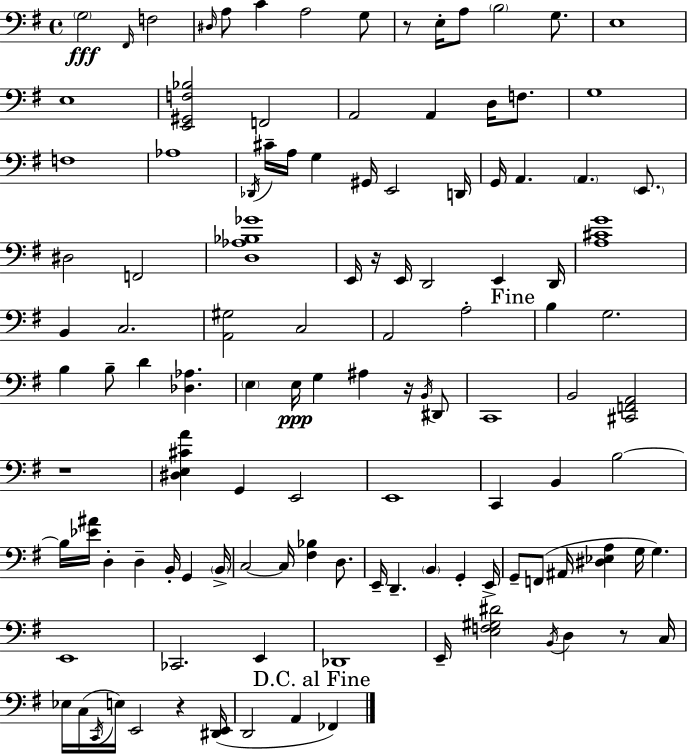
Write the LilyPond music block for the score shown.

{
  \clef bass
  \time 4/4
  \defaultTimeSignature
  \key g \major
  \parenthesize g2\fff \grace { fis,16 } f2 | \grace { dis16 } a8 c'4 a2 g8 | r8 e16-. a8 \parenthesize b2 g8. | e1 | \break e1 | <e, gis, f bes>2 f,2 | a,2 a,4 d16 f8. | g1 | \break f1 | aes1 | \acciaccatura { des,16 } cis'16-- a16 g4 gis,16 e,2 d,16 | g,16 a,4. \parenthesize a,4. \parenthesize e,8. | \break dis2 f,2 | <d aes bes ges'>1 | e,16 r16 e,16 d,2 e,4 d,16 | <a cis' g'>1 | \break b,4 c2. | <a, gis>2 c2 | a,2 a2-. | \once \override Score.RehearsalMark.break-visibility = #begin-of-line-invisible \once \override Score.RehearsalMark.self-alignment-X = #RIGHT \mark "Fine" b4 g2. | \break b4 b8-- d'4 <des aes>4. | \parenthesize e4 e16\ppp g4 ais4 r16 \acciaccatura { b,16 } dis,8 | c,1 | b,2 <cis, f, a,>2 | \break r1 | <dis e cis' a'>4 g,4 e,2 | e,1 | c,4 b,4 b2~ | \break b16 <ees' ais'>16 d4-. d4-- b,16-. g,4 \parenthesize b,16-> | c2~ c16 <fis bes>4 d8. | e,16-- d,4.-- \parenthesize b,4 g,4-. e,16-> | g,8-- f,8( ais,16 <dis ees a>4 g16 g4.) | \break e,1 | ces,2. e,4 | des,1 | e,16-- <e f gis dis'>2 \acciaccatura { b,16 } d4 r8 c16 | \break ees16 c16( \acciaccatura { c,16 } e16) e,2 r4 <dis, e,>16( | d,2 a,4 fes,4) | \once \override Score.RehearsalMark.break-visibility = #begin-of-line-invisible \once \override Score.RehearsalMark.self-alignment-X = #RIGHT \mark "D.C. al Fine" \bar "|."
}